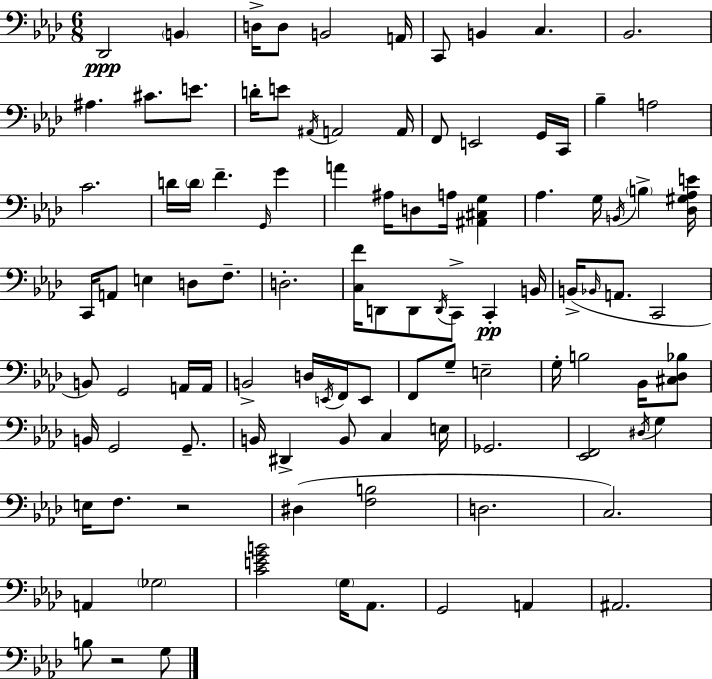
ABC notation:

X:1
T:
M:6/8
L:1/8
K:Ab clef=bass
!ppp!D,,4 =B,,2 | !accent!=D,/2 =D, =B,,4 =A,,/2 | C,, =B,,2 C,3 | B,,6 |
^A,3 ^C3/2 =E3/2 | .=D/2 =E {/^A,,/2} =A,,4 =A,,/2 | F,, =E,,4 G,,/2 C,,/2 | !tenuto!B,2 =A,4 |
C6 | =D/2 =D/2 !tenuto!F3 {G,,/2} G2 | =A2 ^A,/2 =D, =A,/2 [^A,,^C,G,]2 | A,3 G,/2 {/=B,,/2} !accent!=B,2 [D,^G,A,=E]/2 |
C,,/2 =A,, =E,2 =D, !tenuto!F,3/2 | .=D,6 | [C,F]/2 =D,, =D,, {/=D,,/2} !accent!C,, !pp!.C,,2 =B,,/2 | (!accent!=B,,/2 {_B,,/2} =A,,3/2 C,,4 |
=B,,) G,,4 =A,,/2 =A,,/2 | !accent!=B,,4 =D,/2 {/=E,,/2} F,,/2 =E,, | F,, !tenuto!G, !tenuto!=E,4 | .G,/2 =B,4 _B,,/2 [^C,D,_B,] |
=B,,/2 G,,4 !tenuto!G,,3/2 | =B,,/2 !accent!^D,,2 =B,, C,2 =E,/2 | _G,,6 | [E,,F,,]4 {/^D,/2} G,2 |
=E,/2 F,3/2 z4 | (^D,2 [F,=B,]4 | =D,6 | C,6) |
=A,,2 _G,4 | [C=EG=B]4 G,/2 A,,3/2 | G,,4 =A,,2 | ^A,,6 |
=B, z4 G, |]